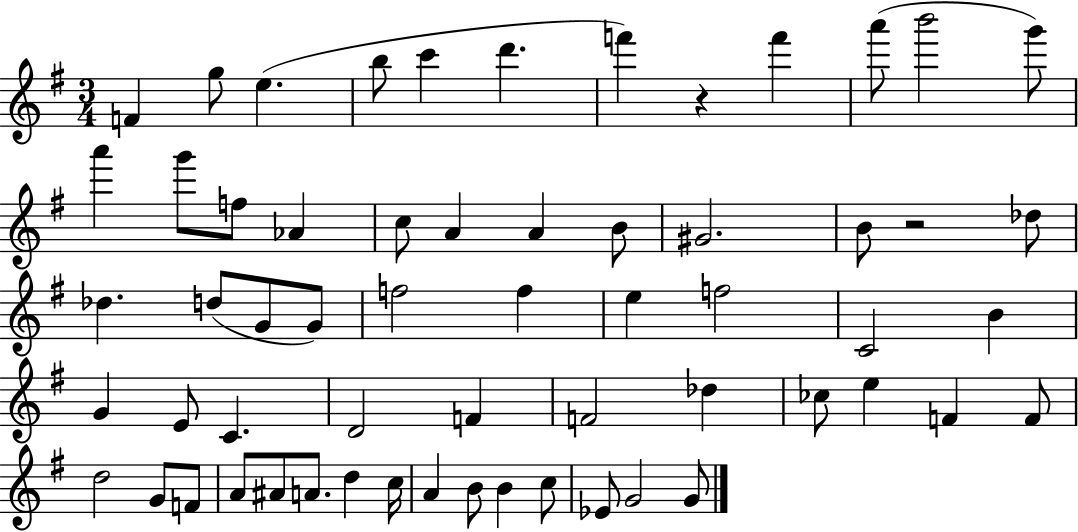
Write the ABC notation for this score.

X:1
T:
M:3/4
L:1/8
K:G
=F2 g (e3 | b c'2 d'3 | =f'2) z2 =f'2 | (a' b'4 g') |
a'2 g' =f _A2 | c A2 A2 B | ^G6 | B z4 _d |
_d3 (=d G G) | =f4 =f2 | e2 =f4 | C4 B2 |
G2 E C3 | D4 =F2 | =F4 _d2 | _c e2 =F2 =F |
d4 G =F | A ^A =A3/2 d2 c/2 | A2 B B2 c | _E G4 G |]